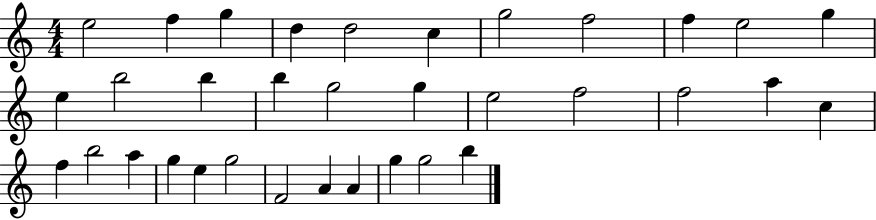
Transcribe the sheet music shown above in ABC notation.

X:1
T:
M:4/4
L:1/8
K:C
e4 f2 g2 | d2 d4 c2 | g4 f4 | f2 e4 g2 |
e2 b4 b2 | b2 g4 g2 | e4 f4 | f4 a2 c2 |
f2 b4 a2 | g2 e2 g4 | F4 A2 A2 | g2 g4 b2 |]